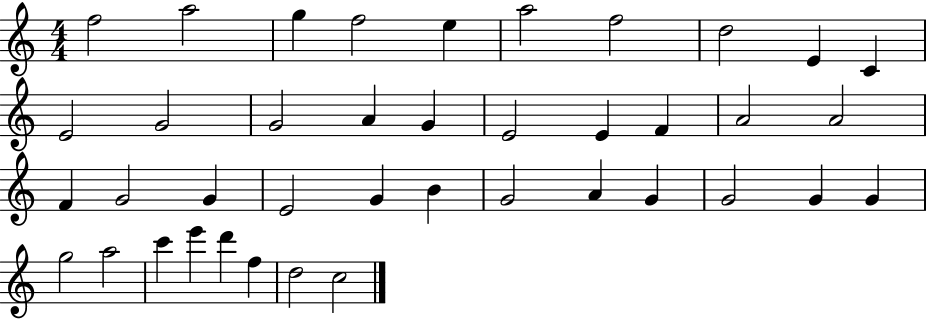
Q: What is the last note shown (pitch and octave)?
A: C5